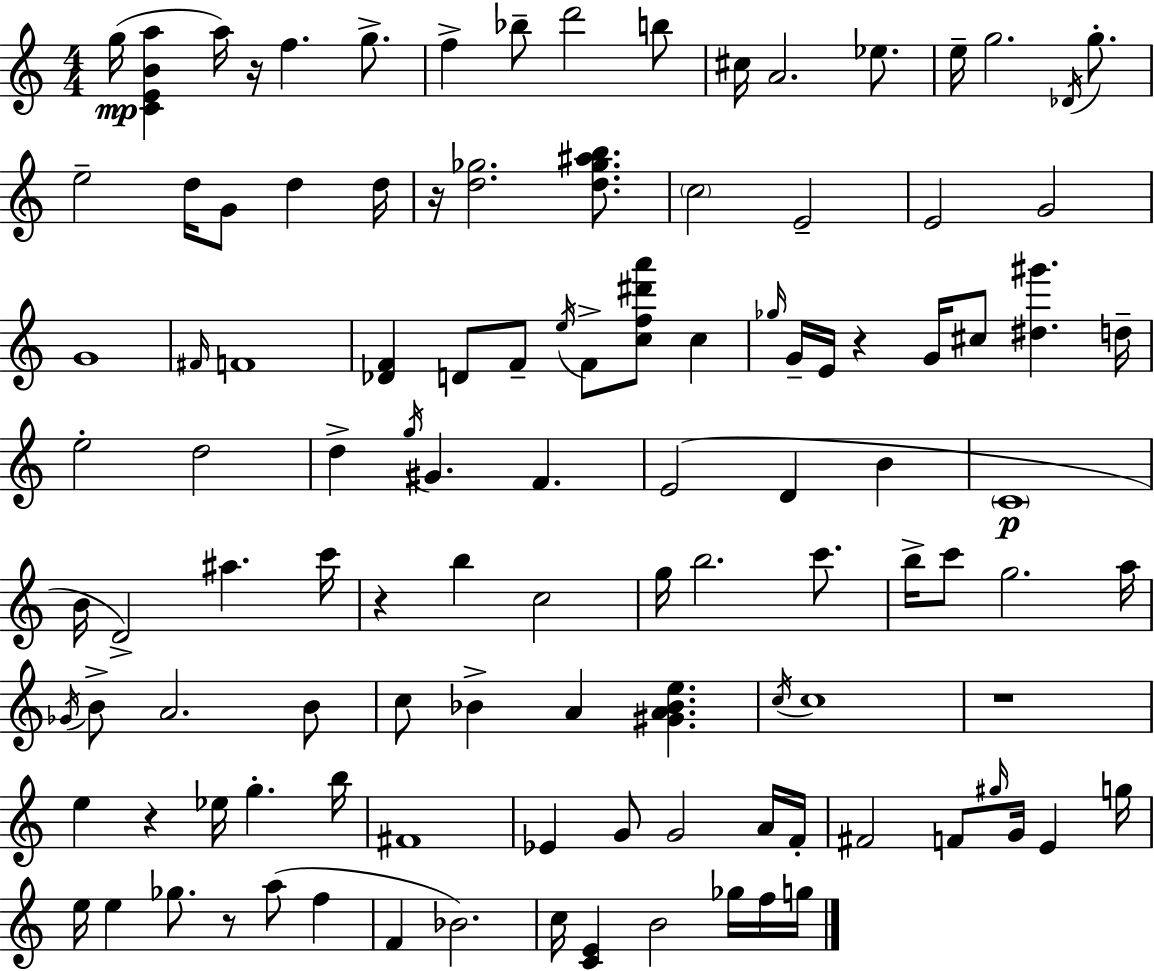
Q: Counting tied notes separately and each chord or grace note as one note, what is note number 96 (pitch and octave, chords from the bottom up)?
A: Gb5